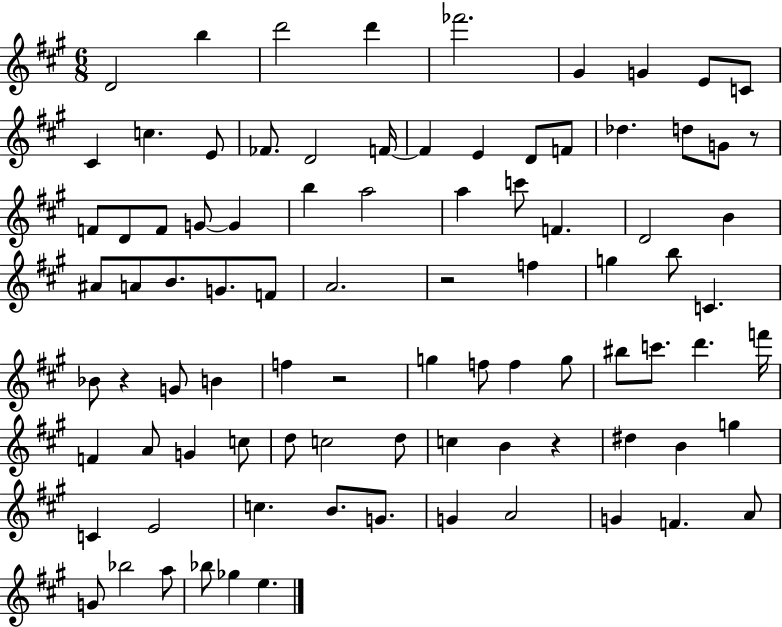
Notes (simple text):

D4/h B5/q D6/h D6/q Fb6/h. G#4/q G4/q E4/e C4/e C#4/q C5/q. E4/e Fb4/e. D4/h F4/s F4/q E4/q D4/e F4/e Db5/q. D5/e G4/e R/e F4/e D4/e F4/e G4/e G4/q B5/q A5/h A5/q C6/e F4/q. D4/h B4/q A#4/e A4/e B4/e. G4/e. F4/e A4/h. R/h F5/q G5/q B5/e C4/q. Bb4/e R/q G4/e B4/q F5/q R/h G5/q F5/e F5/q G5/e B#5/e C6/e. D6/q. F6/s F4/q A4/e G4/q C5/e D5/e C5/h D5/e C5/q B4/q R/q D#5/q B4/q G5/q C4/q E4/h C5/q. B4/e. G4/e. G4/q A4/h G4/q F4/q. A4/e G4/e Bb5/h A5/e Bb5/e Gb5/q E5/q.